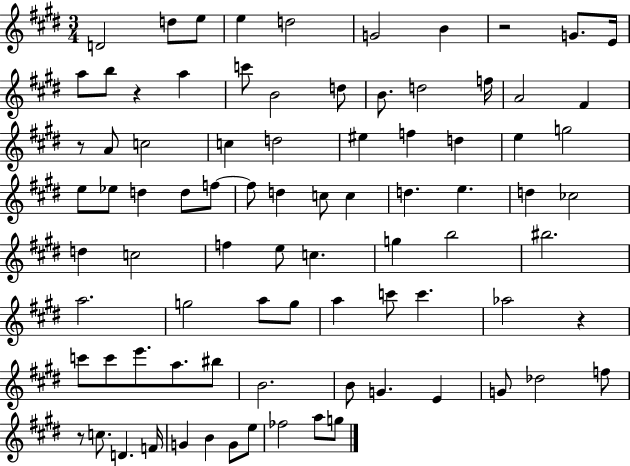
{
  \clef treble
  \numericTimeSignature
  \time 3/4
  \key e \major
  d'2 d''8 e''8 | e''4 d''2 | g'2 b'4 | r2 g'8. e'16 | \break a''8 b''8 r4 a''4 | c'''8 b'2 d''8 | b'8. d''2 f''16 | a'2 fis'4 | \break r8 a'8 c''2 | c''4 d''2 | eis''4 f''4 d''4 | e''4 g''2 | \break e''8 ees''8 d''4 d''8 f''8~ | f''8 d''4 c''8 c''4 | d''4. e''4. | d''4 ces''2 | \break d''4 c''2 | f''4 e''8 c''4. | g''4 b''2 | bis''2. | \break a''2. | g''2 a''8 g''8 | a''4 c'''8 c'''4. | aes''2 r4 | \break c'''8 c'''8 e'''8. a''8. bis''8 | b'2. | b'8 g'4. e'4 | g'8 des''2 f''8 | \break r8 c''8. d'4. f'16 | g'4 b'4 g'8 e''8 | fes''2 a''8 g''8 | \bar "|."
}